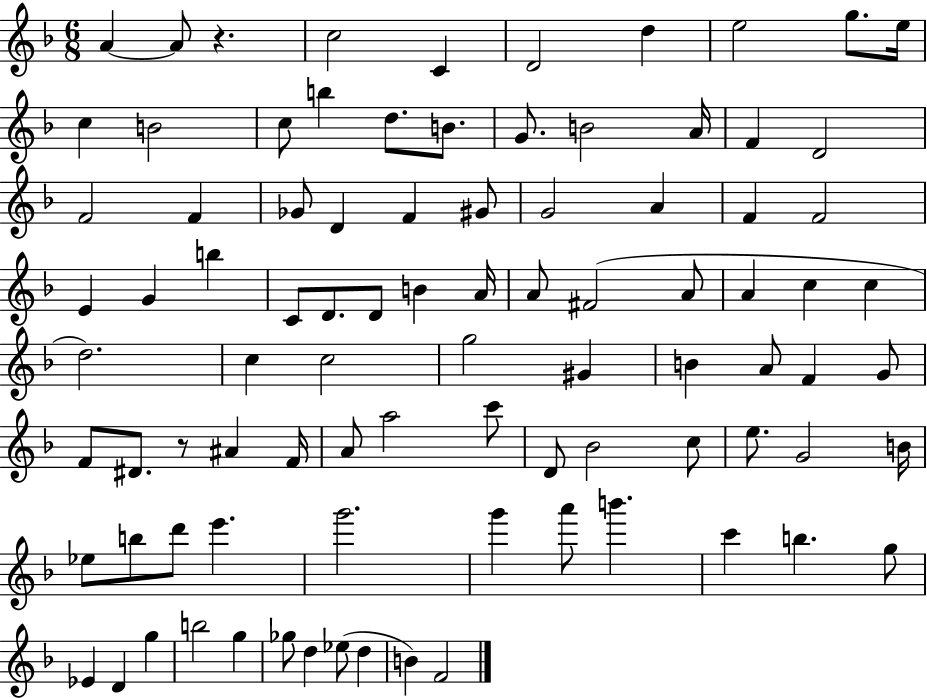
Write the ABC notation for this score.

X:1
T:
M:6/8
L:1/8
K:F
A2- A z3 | c4 C2 | D4 d2 | e4 g3/2 e/2 |
c2 =B4 | c =b2 d3/2 =B3/2 | G3/2 =B4 A/2 | F2 D4 |
F4 F2 | _G D2 F2 ^G | G4 A2 | F2 F4 |
E2 G2 =b2 | C D3/2 D =B2 A/2 | A (^F4 A | A2 c2 c2 |
d6) | c2 c4 | g4 ^G2 | =B2 A F2 G |
F ^D3/2 z ^A2 F/2 | A a4 c' | D B4 c | e3/2 G4 =B/2 |
_e =b d' =e'3 | g'6 | g'2 a' =b'3 | c'2 =b3 g |
_E2 D2 g2 | =b4 g2 | _g d2 (_e d2 | =B2) F4 |]